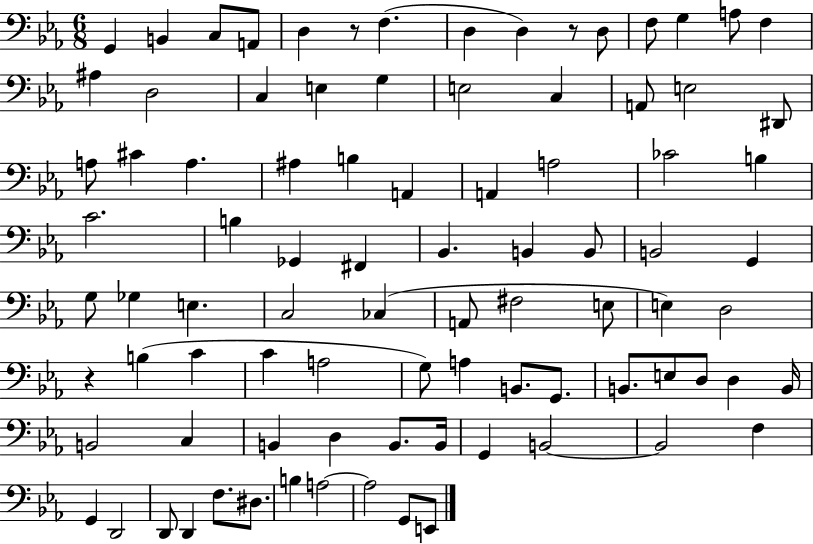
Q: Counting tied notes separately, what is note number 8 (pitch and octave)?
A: D3